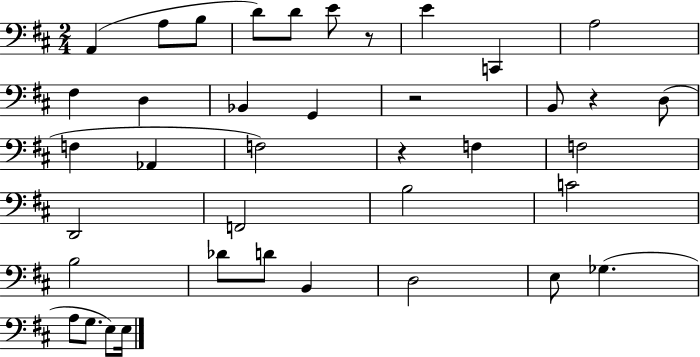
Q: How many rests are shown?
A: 4